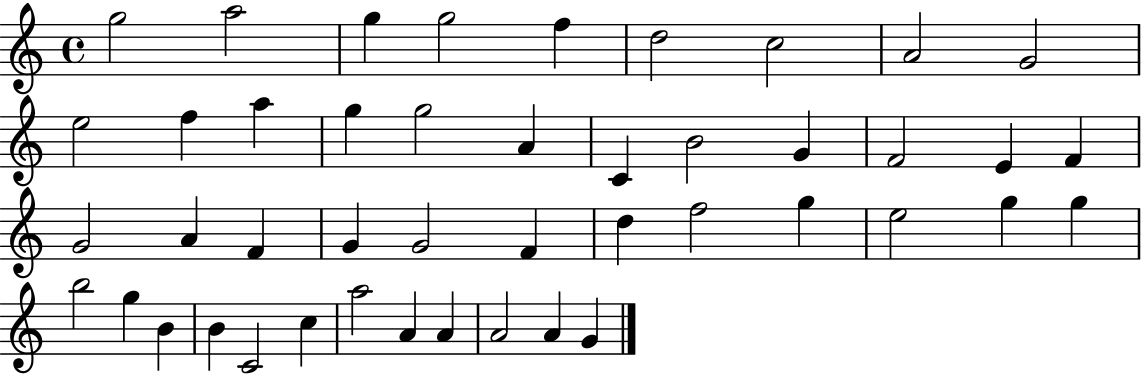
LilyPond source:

{
  \clef treble
  \time 4/4
  \defaultTimeSignature
  \key c \major
  g''2 a''2 | g''4 g''2 f''4 | d''2 c''2 | a'2 g'2 | \break e''2 f''4 a''4 | g''4 g''2 a'4 | c'4 b'2 g'4 | f'2 e'4 f'4 | \break g'2 a'4 f'4 | g'4 g'2 f'4 | d''4 f''2 g''4 | e''2 g''4 g''4 | \break b''2 g''4 b'4 | b'4 c'2 c''4 | a''2 a'4 a'4 | a'2 a'4 g'4 | \break \bar "|."
}